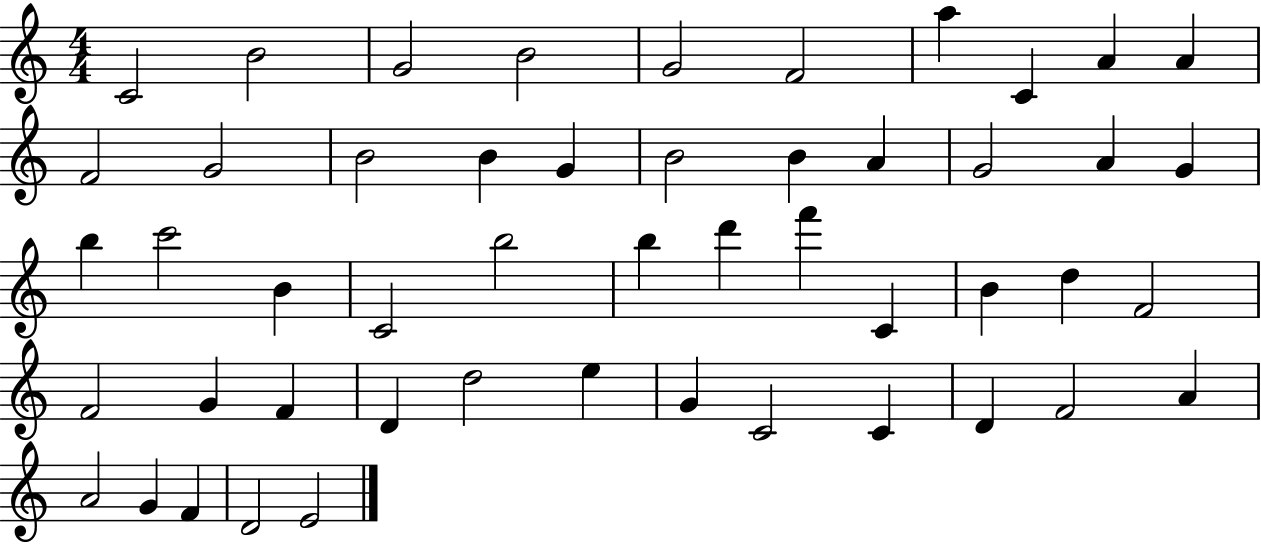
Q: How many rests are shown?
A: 0